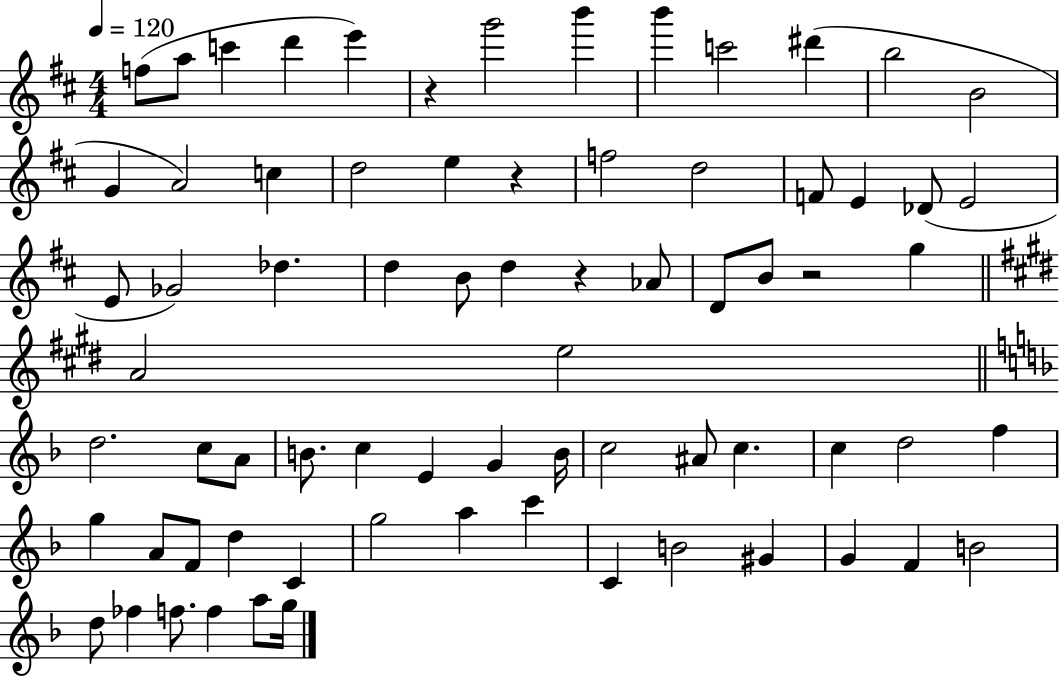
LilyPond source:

{
  \clef treble
  \numericTimeSignature
  \time 4/4
  \key d \major
  \tempo 4 = 120
  f''8( a''8 c'''4 d'''4 e'''4) | r4 g'''2 b'''4 | b'''4 c'''2 dis'''4( | b''2 b'2 | \break g'4 a'2) c''4 | d''2 e''4 r4 | f''2 d''2 | f'8 e'4 des'8( e'2 | \break e'8 ges'2) des''4. | d''4 b'8 d''4 r4 aes'8 | d'8 b'8 r2 g''4 | \bar "||" \break \key e \major a'2 e''2 | \bar "||" \break \key f \major d''2. c''8 a'8 | b'8. c''4 e'4 g'4 b'16 | c''2 ais'8 c''4. | c''4 d''2 f''4 | \break g''4 a'8 f'8 d''4 c'4 | g''2 a''4 c'''4 | c'4 b'2 gis'4 | g'4 f'4 b'2 | \break d''8 fes''4 f''8. f''4 a''8 g''16 | \bar "|."
}